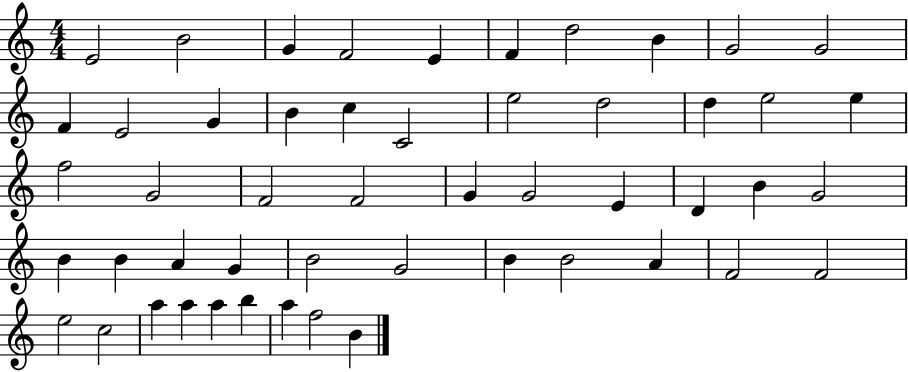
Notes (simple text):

E4/h B4/h G4/q F4/h E4/q F4/q D5/h B4/q G4/h G4/h F4/q E4/h G4/q B4/q C5/q C4/h E5/h D5/h D5/q E5/h E5/q F5/h G4/h F4/h F4/h G4/q G4/h E4/q D4/q B4/q G4/h B4/q B4/q A4/q G4/q B4/h G4/h B4/q B4/h A4/q F4/h F4/h E5/h C5/h A5/q A5/q A5/q B5/q A5/q F5/h B4/q